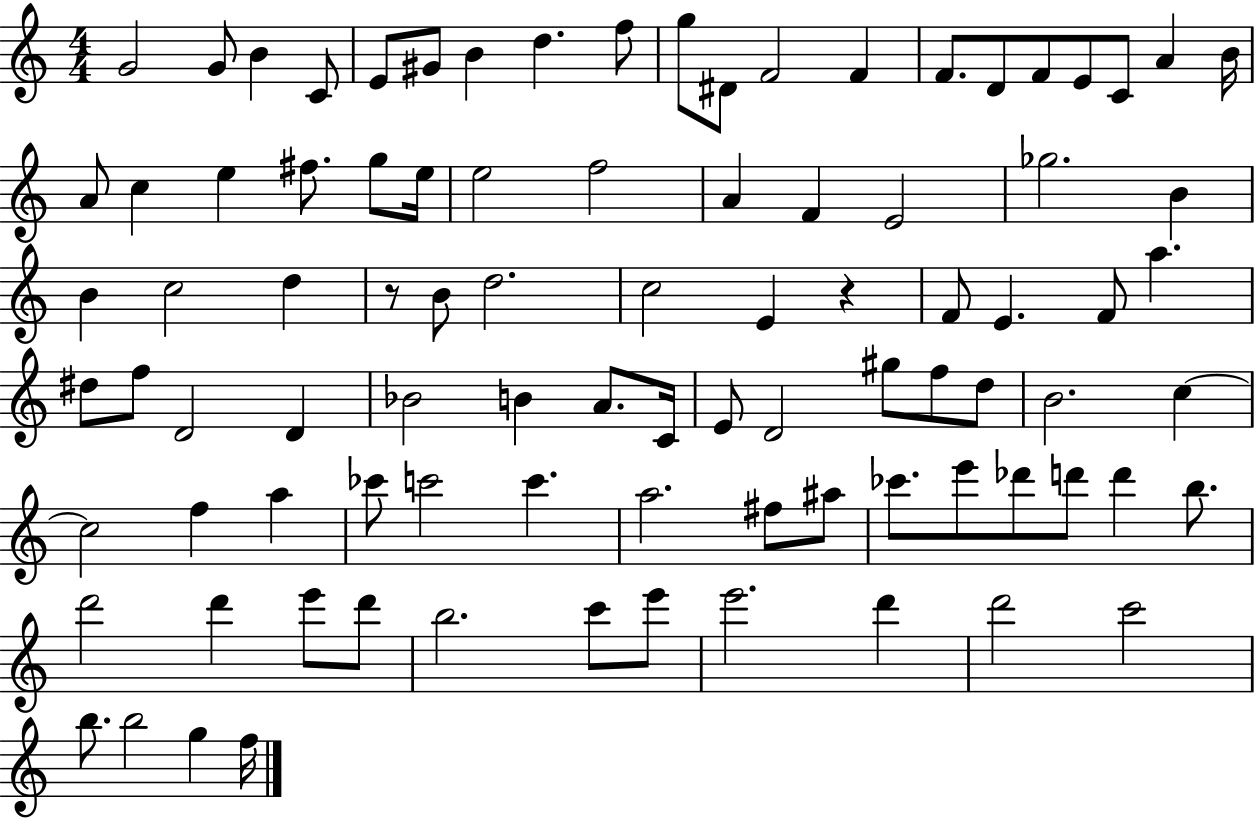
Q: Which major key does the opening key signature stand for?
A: C major